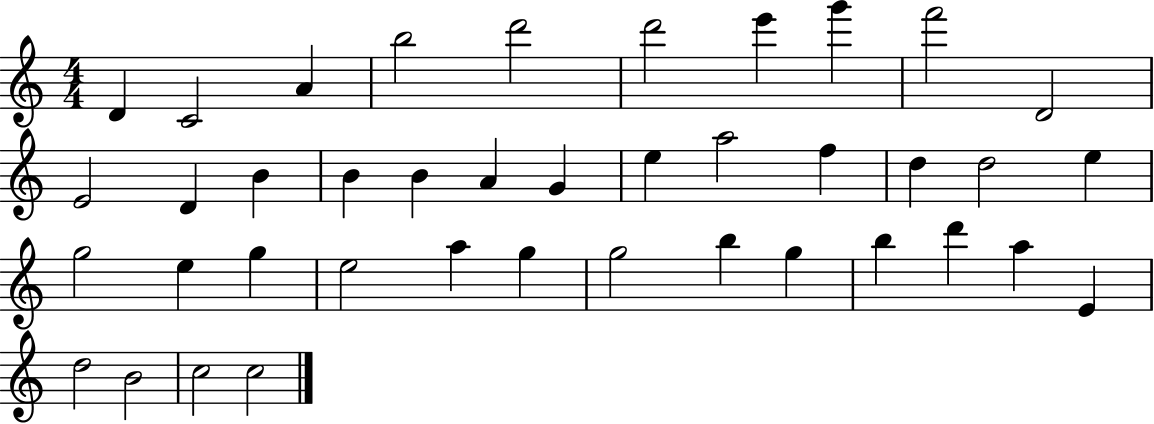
{
  \clef treble
  \numericTimeSignature
  \time 4/4
  \key c \major
  d'4 c'2 a'4 | b''2 d'''2 | d'''2 e'''4 g'''4 | f'''2 d'2 | \break e'2 d'4 b'4 | b'4 b'4 a'4 g'4 | e''4 a''2 f''4 | d''4 d''2 e''4 | \break g''2 e''4 g''4 | e''2 a''4 g''4 | g''2 b''4 g''4 | b''4 d'''4 a''4 e'4 | \break d''2 b'2 | c''2 c''2 | \bar "|."
}